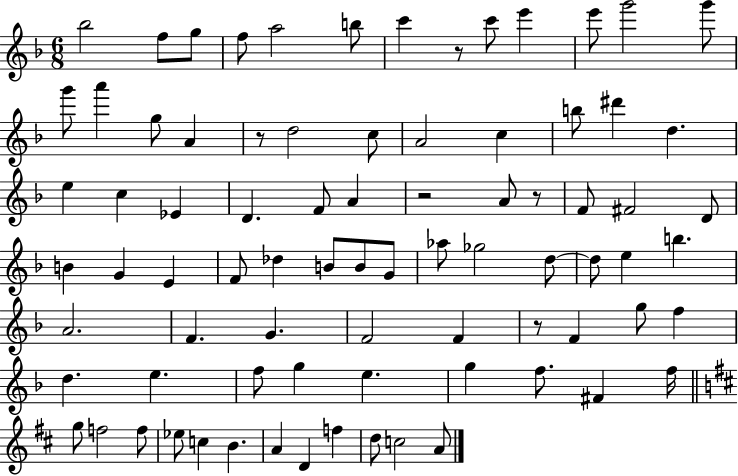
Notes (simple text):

Bb5/h F5/e G5/e F5/e A5/h B5/e C6/q R/e C6/e E6/q E6/e G6/h G6/e G6/e A6/q G5/e A4/q R/e D5/h C5/e A4/h C5/q B5/e D#6/q D5/q. E5/q C5/q Eb4/q D4/q. F4/e A4/q R/h A4/e R/e F4/e F#4/h D4/e B4/q G4/q E4/q F4/e Db5/q B4/e B4/e G4/e Ab5/e Gb5/h D5/e D5/e E5/q B5/q. A4/h. F4/q. G4/q. F4/h F4/q R/e F4/q G5/e F5/q D5/q. E5/q. F5/e G5/q E5/q. G5/q F5/e. F#4/q F5/s G5/e F5/h F5/e Eb5/e C5/q B4/q. A4/q D4/q F5/q D5/e C5/h A4/e